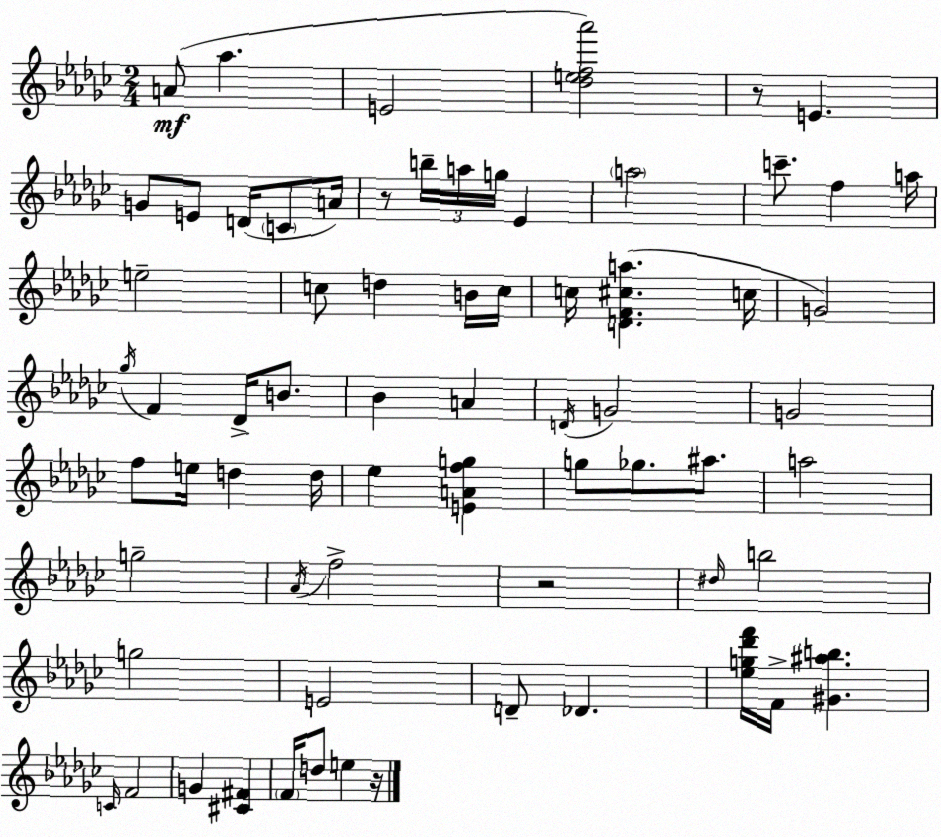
X:1
T:
M:2/4
L:1/8
K:Ebm
(!mf!=A _a3 | =E4 | [d=efa']4) | z =E3 |
=G =E (=D/2 =C =A/2) | z (3!tenuto!=b/2 =a/2 =g/2 E2 | =a4 | !tenuto!=c'3/2 f2 =a/2 |
!tenuto!=e4 | =c =d2 =B/2 =c/2 | =c/2 ([=DF^c=a]3 =c/2 | =G4) |
{/g/2} F2 !accent!D/2 =B3/2 | B2 =A2 | {/=D/2} =G4 | =G4 |
f =e/2 =d2 =d/2 | e2 [=E=Af=g]2 | =g _g3/2 ^a3/2 | =a4 |
!tenuto!=g4 | {/A/2} !accent!f4 | z4 | {^d/2} =b4 |
=g4 | =E4 | !tenuto!=D _D3 | [e=gd'f']/2 !accent!F/2 [^G^a=b]3 |
{=C/2} F4 | =G2 [^C^F]2 | F/2 =d =e2 z/2 |]